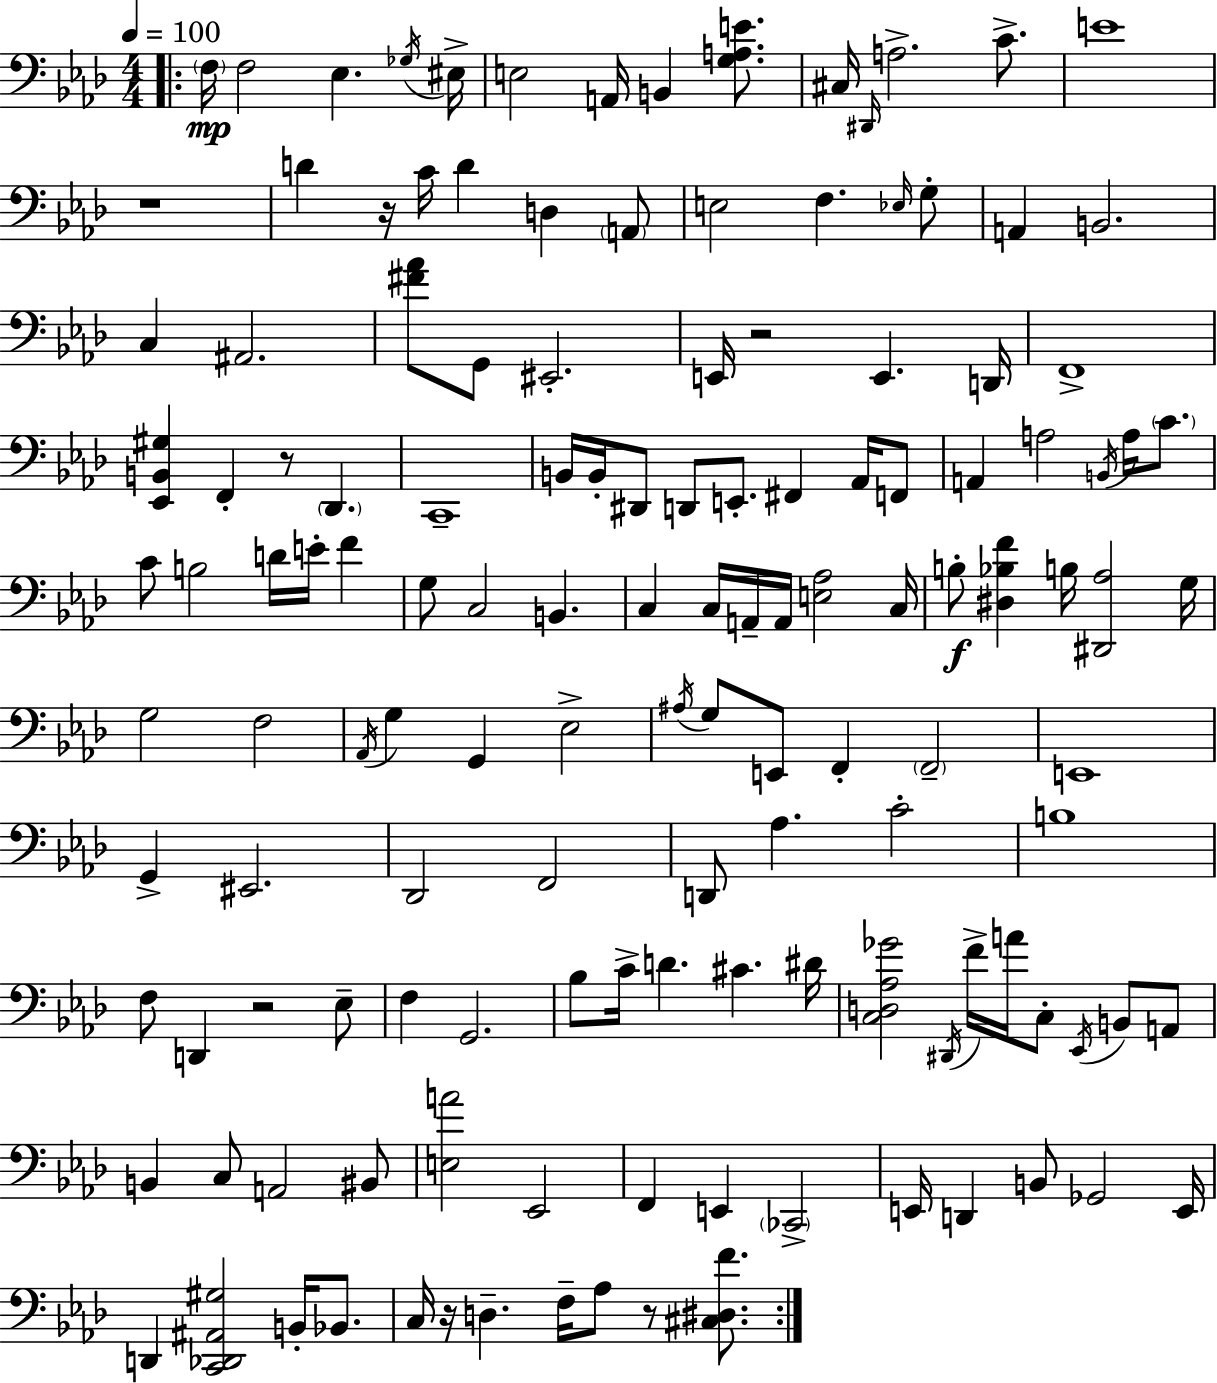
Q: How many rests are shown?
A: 7